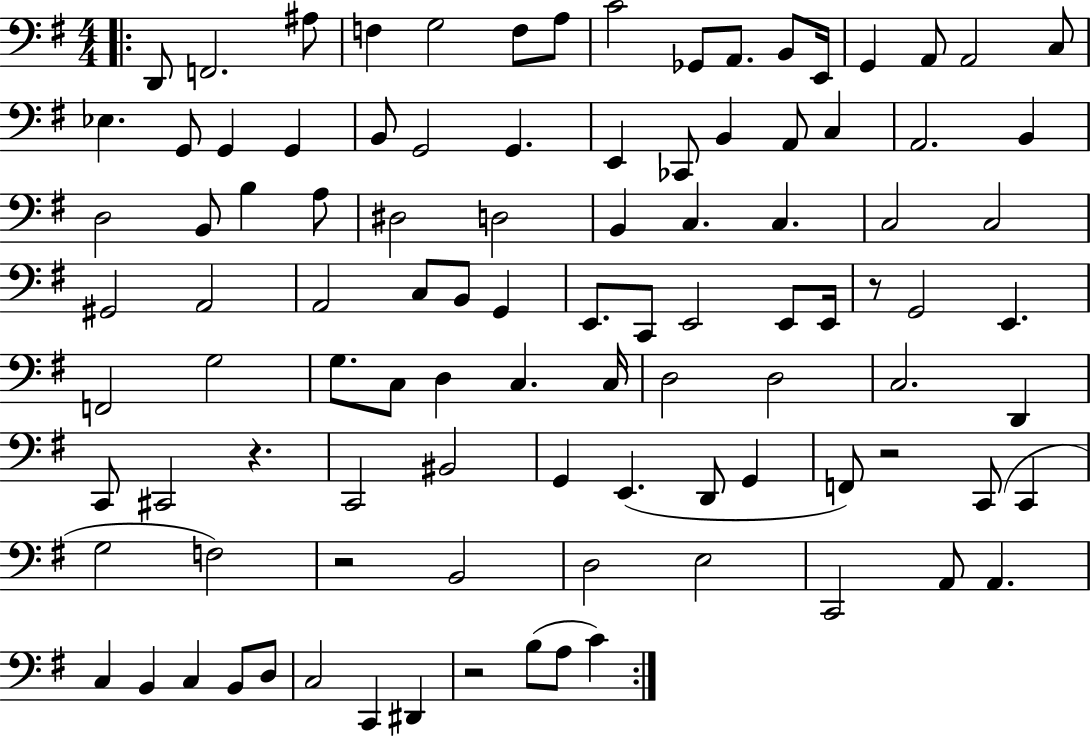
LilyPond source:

{
  \clef bass
  \numericTimeSignature
  \time 4/4
  \key g \major
  \repeat volta 2 { \bar ".|:" d,8 f,2. ais8 | f4 g2 f8 a8 | c'2 ges,8 a,8. b,8 e,16 | g,4 a,8 a,2 c8 | \break ees4. g,8 g,4 g,4 | b,8 g,2 g,4. | e,4 ces,8 b,4 a,8 c4 | a,2. b,4 | \break d2 b,8 b4 a8 | dis2 d2 | b,4 c4. c4. | c2 c2 | \break gis,2 a,2 | a,2 c8 b,8 g,4 | e,8. c,8 e,2 e,8 e,16 | r8 g,2 e,4. | \break f,2 g2 | g8. c8 d4 c4. c16 | d2 d2 | c2. d,4 | \break c,8 cis,2 r4. | c,2 bis,2 | g,4 e,4.( d,8 g,4 | f,8) r2 c,8( c,4 | \break g2 f2) | r2 b,2 | d2 e2 | c,2 a,8 a,4. | \break c4 b,4 c4 b,8 d8 | c2 c,4 dis,4 | r2 b8( a8 c'4) | }
}